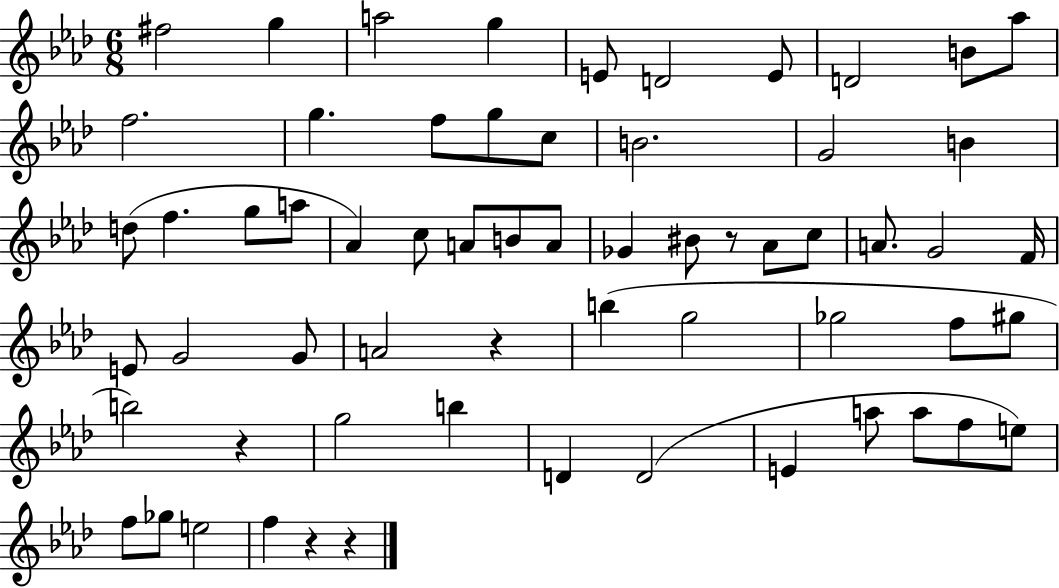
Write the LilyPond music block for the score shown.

{
  \clef treble
  \numericTimeSignature
  \time 6/8
  \key aes \major
  fis''2 g''4 | a''2 g''4 | e'8 d'2 e'8 | d'2 b'8 aes''8 | \break f''2. | g''4. f''8 g''8 c''8 | b'2. | g'2 b'4 | \break d''8( f''4. g''8 a''8 | aes'4) c''8 a'8 b'8 a'8 | ges'4 bis'8 r8 aes'8 c''8 | a'8. g'2 f'16 | \break e'8 g'2 g'8 | a'2 r4 | b''4( g''2 | ges''2 f''8 gis''8 | \break b''2) r4 | g''2 b''4 | d'4 d'2( | e'4 a''8 a''8 f''8 e''8) | \break f''8 ges''8 e''2 | f''4 r4 r4 | \bar "|."
}